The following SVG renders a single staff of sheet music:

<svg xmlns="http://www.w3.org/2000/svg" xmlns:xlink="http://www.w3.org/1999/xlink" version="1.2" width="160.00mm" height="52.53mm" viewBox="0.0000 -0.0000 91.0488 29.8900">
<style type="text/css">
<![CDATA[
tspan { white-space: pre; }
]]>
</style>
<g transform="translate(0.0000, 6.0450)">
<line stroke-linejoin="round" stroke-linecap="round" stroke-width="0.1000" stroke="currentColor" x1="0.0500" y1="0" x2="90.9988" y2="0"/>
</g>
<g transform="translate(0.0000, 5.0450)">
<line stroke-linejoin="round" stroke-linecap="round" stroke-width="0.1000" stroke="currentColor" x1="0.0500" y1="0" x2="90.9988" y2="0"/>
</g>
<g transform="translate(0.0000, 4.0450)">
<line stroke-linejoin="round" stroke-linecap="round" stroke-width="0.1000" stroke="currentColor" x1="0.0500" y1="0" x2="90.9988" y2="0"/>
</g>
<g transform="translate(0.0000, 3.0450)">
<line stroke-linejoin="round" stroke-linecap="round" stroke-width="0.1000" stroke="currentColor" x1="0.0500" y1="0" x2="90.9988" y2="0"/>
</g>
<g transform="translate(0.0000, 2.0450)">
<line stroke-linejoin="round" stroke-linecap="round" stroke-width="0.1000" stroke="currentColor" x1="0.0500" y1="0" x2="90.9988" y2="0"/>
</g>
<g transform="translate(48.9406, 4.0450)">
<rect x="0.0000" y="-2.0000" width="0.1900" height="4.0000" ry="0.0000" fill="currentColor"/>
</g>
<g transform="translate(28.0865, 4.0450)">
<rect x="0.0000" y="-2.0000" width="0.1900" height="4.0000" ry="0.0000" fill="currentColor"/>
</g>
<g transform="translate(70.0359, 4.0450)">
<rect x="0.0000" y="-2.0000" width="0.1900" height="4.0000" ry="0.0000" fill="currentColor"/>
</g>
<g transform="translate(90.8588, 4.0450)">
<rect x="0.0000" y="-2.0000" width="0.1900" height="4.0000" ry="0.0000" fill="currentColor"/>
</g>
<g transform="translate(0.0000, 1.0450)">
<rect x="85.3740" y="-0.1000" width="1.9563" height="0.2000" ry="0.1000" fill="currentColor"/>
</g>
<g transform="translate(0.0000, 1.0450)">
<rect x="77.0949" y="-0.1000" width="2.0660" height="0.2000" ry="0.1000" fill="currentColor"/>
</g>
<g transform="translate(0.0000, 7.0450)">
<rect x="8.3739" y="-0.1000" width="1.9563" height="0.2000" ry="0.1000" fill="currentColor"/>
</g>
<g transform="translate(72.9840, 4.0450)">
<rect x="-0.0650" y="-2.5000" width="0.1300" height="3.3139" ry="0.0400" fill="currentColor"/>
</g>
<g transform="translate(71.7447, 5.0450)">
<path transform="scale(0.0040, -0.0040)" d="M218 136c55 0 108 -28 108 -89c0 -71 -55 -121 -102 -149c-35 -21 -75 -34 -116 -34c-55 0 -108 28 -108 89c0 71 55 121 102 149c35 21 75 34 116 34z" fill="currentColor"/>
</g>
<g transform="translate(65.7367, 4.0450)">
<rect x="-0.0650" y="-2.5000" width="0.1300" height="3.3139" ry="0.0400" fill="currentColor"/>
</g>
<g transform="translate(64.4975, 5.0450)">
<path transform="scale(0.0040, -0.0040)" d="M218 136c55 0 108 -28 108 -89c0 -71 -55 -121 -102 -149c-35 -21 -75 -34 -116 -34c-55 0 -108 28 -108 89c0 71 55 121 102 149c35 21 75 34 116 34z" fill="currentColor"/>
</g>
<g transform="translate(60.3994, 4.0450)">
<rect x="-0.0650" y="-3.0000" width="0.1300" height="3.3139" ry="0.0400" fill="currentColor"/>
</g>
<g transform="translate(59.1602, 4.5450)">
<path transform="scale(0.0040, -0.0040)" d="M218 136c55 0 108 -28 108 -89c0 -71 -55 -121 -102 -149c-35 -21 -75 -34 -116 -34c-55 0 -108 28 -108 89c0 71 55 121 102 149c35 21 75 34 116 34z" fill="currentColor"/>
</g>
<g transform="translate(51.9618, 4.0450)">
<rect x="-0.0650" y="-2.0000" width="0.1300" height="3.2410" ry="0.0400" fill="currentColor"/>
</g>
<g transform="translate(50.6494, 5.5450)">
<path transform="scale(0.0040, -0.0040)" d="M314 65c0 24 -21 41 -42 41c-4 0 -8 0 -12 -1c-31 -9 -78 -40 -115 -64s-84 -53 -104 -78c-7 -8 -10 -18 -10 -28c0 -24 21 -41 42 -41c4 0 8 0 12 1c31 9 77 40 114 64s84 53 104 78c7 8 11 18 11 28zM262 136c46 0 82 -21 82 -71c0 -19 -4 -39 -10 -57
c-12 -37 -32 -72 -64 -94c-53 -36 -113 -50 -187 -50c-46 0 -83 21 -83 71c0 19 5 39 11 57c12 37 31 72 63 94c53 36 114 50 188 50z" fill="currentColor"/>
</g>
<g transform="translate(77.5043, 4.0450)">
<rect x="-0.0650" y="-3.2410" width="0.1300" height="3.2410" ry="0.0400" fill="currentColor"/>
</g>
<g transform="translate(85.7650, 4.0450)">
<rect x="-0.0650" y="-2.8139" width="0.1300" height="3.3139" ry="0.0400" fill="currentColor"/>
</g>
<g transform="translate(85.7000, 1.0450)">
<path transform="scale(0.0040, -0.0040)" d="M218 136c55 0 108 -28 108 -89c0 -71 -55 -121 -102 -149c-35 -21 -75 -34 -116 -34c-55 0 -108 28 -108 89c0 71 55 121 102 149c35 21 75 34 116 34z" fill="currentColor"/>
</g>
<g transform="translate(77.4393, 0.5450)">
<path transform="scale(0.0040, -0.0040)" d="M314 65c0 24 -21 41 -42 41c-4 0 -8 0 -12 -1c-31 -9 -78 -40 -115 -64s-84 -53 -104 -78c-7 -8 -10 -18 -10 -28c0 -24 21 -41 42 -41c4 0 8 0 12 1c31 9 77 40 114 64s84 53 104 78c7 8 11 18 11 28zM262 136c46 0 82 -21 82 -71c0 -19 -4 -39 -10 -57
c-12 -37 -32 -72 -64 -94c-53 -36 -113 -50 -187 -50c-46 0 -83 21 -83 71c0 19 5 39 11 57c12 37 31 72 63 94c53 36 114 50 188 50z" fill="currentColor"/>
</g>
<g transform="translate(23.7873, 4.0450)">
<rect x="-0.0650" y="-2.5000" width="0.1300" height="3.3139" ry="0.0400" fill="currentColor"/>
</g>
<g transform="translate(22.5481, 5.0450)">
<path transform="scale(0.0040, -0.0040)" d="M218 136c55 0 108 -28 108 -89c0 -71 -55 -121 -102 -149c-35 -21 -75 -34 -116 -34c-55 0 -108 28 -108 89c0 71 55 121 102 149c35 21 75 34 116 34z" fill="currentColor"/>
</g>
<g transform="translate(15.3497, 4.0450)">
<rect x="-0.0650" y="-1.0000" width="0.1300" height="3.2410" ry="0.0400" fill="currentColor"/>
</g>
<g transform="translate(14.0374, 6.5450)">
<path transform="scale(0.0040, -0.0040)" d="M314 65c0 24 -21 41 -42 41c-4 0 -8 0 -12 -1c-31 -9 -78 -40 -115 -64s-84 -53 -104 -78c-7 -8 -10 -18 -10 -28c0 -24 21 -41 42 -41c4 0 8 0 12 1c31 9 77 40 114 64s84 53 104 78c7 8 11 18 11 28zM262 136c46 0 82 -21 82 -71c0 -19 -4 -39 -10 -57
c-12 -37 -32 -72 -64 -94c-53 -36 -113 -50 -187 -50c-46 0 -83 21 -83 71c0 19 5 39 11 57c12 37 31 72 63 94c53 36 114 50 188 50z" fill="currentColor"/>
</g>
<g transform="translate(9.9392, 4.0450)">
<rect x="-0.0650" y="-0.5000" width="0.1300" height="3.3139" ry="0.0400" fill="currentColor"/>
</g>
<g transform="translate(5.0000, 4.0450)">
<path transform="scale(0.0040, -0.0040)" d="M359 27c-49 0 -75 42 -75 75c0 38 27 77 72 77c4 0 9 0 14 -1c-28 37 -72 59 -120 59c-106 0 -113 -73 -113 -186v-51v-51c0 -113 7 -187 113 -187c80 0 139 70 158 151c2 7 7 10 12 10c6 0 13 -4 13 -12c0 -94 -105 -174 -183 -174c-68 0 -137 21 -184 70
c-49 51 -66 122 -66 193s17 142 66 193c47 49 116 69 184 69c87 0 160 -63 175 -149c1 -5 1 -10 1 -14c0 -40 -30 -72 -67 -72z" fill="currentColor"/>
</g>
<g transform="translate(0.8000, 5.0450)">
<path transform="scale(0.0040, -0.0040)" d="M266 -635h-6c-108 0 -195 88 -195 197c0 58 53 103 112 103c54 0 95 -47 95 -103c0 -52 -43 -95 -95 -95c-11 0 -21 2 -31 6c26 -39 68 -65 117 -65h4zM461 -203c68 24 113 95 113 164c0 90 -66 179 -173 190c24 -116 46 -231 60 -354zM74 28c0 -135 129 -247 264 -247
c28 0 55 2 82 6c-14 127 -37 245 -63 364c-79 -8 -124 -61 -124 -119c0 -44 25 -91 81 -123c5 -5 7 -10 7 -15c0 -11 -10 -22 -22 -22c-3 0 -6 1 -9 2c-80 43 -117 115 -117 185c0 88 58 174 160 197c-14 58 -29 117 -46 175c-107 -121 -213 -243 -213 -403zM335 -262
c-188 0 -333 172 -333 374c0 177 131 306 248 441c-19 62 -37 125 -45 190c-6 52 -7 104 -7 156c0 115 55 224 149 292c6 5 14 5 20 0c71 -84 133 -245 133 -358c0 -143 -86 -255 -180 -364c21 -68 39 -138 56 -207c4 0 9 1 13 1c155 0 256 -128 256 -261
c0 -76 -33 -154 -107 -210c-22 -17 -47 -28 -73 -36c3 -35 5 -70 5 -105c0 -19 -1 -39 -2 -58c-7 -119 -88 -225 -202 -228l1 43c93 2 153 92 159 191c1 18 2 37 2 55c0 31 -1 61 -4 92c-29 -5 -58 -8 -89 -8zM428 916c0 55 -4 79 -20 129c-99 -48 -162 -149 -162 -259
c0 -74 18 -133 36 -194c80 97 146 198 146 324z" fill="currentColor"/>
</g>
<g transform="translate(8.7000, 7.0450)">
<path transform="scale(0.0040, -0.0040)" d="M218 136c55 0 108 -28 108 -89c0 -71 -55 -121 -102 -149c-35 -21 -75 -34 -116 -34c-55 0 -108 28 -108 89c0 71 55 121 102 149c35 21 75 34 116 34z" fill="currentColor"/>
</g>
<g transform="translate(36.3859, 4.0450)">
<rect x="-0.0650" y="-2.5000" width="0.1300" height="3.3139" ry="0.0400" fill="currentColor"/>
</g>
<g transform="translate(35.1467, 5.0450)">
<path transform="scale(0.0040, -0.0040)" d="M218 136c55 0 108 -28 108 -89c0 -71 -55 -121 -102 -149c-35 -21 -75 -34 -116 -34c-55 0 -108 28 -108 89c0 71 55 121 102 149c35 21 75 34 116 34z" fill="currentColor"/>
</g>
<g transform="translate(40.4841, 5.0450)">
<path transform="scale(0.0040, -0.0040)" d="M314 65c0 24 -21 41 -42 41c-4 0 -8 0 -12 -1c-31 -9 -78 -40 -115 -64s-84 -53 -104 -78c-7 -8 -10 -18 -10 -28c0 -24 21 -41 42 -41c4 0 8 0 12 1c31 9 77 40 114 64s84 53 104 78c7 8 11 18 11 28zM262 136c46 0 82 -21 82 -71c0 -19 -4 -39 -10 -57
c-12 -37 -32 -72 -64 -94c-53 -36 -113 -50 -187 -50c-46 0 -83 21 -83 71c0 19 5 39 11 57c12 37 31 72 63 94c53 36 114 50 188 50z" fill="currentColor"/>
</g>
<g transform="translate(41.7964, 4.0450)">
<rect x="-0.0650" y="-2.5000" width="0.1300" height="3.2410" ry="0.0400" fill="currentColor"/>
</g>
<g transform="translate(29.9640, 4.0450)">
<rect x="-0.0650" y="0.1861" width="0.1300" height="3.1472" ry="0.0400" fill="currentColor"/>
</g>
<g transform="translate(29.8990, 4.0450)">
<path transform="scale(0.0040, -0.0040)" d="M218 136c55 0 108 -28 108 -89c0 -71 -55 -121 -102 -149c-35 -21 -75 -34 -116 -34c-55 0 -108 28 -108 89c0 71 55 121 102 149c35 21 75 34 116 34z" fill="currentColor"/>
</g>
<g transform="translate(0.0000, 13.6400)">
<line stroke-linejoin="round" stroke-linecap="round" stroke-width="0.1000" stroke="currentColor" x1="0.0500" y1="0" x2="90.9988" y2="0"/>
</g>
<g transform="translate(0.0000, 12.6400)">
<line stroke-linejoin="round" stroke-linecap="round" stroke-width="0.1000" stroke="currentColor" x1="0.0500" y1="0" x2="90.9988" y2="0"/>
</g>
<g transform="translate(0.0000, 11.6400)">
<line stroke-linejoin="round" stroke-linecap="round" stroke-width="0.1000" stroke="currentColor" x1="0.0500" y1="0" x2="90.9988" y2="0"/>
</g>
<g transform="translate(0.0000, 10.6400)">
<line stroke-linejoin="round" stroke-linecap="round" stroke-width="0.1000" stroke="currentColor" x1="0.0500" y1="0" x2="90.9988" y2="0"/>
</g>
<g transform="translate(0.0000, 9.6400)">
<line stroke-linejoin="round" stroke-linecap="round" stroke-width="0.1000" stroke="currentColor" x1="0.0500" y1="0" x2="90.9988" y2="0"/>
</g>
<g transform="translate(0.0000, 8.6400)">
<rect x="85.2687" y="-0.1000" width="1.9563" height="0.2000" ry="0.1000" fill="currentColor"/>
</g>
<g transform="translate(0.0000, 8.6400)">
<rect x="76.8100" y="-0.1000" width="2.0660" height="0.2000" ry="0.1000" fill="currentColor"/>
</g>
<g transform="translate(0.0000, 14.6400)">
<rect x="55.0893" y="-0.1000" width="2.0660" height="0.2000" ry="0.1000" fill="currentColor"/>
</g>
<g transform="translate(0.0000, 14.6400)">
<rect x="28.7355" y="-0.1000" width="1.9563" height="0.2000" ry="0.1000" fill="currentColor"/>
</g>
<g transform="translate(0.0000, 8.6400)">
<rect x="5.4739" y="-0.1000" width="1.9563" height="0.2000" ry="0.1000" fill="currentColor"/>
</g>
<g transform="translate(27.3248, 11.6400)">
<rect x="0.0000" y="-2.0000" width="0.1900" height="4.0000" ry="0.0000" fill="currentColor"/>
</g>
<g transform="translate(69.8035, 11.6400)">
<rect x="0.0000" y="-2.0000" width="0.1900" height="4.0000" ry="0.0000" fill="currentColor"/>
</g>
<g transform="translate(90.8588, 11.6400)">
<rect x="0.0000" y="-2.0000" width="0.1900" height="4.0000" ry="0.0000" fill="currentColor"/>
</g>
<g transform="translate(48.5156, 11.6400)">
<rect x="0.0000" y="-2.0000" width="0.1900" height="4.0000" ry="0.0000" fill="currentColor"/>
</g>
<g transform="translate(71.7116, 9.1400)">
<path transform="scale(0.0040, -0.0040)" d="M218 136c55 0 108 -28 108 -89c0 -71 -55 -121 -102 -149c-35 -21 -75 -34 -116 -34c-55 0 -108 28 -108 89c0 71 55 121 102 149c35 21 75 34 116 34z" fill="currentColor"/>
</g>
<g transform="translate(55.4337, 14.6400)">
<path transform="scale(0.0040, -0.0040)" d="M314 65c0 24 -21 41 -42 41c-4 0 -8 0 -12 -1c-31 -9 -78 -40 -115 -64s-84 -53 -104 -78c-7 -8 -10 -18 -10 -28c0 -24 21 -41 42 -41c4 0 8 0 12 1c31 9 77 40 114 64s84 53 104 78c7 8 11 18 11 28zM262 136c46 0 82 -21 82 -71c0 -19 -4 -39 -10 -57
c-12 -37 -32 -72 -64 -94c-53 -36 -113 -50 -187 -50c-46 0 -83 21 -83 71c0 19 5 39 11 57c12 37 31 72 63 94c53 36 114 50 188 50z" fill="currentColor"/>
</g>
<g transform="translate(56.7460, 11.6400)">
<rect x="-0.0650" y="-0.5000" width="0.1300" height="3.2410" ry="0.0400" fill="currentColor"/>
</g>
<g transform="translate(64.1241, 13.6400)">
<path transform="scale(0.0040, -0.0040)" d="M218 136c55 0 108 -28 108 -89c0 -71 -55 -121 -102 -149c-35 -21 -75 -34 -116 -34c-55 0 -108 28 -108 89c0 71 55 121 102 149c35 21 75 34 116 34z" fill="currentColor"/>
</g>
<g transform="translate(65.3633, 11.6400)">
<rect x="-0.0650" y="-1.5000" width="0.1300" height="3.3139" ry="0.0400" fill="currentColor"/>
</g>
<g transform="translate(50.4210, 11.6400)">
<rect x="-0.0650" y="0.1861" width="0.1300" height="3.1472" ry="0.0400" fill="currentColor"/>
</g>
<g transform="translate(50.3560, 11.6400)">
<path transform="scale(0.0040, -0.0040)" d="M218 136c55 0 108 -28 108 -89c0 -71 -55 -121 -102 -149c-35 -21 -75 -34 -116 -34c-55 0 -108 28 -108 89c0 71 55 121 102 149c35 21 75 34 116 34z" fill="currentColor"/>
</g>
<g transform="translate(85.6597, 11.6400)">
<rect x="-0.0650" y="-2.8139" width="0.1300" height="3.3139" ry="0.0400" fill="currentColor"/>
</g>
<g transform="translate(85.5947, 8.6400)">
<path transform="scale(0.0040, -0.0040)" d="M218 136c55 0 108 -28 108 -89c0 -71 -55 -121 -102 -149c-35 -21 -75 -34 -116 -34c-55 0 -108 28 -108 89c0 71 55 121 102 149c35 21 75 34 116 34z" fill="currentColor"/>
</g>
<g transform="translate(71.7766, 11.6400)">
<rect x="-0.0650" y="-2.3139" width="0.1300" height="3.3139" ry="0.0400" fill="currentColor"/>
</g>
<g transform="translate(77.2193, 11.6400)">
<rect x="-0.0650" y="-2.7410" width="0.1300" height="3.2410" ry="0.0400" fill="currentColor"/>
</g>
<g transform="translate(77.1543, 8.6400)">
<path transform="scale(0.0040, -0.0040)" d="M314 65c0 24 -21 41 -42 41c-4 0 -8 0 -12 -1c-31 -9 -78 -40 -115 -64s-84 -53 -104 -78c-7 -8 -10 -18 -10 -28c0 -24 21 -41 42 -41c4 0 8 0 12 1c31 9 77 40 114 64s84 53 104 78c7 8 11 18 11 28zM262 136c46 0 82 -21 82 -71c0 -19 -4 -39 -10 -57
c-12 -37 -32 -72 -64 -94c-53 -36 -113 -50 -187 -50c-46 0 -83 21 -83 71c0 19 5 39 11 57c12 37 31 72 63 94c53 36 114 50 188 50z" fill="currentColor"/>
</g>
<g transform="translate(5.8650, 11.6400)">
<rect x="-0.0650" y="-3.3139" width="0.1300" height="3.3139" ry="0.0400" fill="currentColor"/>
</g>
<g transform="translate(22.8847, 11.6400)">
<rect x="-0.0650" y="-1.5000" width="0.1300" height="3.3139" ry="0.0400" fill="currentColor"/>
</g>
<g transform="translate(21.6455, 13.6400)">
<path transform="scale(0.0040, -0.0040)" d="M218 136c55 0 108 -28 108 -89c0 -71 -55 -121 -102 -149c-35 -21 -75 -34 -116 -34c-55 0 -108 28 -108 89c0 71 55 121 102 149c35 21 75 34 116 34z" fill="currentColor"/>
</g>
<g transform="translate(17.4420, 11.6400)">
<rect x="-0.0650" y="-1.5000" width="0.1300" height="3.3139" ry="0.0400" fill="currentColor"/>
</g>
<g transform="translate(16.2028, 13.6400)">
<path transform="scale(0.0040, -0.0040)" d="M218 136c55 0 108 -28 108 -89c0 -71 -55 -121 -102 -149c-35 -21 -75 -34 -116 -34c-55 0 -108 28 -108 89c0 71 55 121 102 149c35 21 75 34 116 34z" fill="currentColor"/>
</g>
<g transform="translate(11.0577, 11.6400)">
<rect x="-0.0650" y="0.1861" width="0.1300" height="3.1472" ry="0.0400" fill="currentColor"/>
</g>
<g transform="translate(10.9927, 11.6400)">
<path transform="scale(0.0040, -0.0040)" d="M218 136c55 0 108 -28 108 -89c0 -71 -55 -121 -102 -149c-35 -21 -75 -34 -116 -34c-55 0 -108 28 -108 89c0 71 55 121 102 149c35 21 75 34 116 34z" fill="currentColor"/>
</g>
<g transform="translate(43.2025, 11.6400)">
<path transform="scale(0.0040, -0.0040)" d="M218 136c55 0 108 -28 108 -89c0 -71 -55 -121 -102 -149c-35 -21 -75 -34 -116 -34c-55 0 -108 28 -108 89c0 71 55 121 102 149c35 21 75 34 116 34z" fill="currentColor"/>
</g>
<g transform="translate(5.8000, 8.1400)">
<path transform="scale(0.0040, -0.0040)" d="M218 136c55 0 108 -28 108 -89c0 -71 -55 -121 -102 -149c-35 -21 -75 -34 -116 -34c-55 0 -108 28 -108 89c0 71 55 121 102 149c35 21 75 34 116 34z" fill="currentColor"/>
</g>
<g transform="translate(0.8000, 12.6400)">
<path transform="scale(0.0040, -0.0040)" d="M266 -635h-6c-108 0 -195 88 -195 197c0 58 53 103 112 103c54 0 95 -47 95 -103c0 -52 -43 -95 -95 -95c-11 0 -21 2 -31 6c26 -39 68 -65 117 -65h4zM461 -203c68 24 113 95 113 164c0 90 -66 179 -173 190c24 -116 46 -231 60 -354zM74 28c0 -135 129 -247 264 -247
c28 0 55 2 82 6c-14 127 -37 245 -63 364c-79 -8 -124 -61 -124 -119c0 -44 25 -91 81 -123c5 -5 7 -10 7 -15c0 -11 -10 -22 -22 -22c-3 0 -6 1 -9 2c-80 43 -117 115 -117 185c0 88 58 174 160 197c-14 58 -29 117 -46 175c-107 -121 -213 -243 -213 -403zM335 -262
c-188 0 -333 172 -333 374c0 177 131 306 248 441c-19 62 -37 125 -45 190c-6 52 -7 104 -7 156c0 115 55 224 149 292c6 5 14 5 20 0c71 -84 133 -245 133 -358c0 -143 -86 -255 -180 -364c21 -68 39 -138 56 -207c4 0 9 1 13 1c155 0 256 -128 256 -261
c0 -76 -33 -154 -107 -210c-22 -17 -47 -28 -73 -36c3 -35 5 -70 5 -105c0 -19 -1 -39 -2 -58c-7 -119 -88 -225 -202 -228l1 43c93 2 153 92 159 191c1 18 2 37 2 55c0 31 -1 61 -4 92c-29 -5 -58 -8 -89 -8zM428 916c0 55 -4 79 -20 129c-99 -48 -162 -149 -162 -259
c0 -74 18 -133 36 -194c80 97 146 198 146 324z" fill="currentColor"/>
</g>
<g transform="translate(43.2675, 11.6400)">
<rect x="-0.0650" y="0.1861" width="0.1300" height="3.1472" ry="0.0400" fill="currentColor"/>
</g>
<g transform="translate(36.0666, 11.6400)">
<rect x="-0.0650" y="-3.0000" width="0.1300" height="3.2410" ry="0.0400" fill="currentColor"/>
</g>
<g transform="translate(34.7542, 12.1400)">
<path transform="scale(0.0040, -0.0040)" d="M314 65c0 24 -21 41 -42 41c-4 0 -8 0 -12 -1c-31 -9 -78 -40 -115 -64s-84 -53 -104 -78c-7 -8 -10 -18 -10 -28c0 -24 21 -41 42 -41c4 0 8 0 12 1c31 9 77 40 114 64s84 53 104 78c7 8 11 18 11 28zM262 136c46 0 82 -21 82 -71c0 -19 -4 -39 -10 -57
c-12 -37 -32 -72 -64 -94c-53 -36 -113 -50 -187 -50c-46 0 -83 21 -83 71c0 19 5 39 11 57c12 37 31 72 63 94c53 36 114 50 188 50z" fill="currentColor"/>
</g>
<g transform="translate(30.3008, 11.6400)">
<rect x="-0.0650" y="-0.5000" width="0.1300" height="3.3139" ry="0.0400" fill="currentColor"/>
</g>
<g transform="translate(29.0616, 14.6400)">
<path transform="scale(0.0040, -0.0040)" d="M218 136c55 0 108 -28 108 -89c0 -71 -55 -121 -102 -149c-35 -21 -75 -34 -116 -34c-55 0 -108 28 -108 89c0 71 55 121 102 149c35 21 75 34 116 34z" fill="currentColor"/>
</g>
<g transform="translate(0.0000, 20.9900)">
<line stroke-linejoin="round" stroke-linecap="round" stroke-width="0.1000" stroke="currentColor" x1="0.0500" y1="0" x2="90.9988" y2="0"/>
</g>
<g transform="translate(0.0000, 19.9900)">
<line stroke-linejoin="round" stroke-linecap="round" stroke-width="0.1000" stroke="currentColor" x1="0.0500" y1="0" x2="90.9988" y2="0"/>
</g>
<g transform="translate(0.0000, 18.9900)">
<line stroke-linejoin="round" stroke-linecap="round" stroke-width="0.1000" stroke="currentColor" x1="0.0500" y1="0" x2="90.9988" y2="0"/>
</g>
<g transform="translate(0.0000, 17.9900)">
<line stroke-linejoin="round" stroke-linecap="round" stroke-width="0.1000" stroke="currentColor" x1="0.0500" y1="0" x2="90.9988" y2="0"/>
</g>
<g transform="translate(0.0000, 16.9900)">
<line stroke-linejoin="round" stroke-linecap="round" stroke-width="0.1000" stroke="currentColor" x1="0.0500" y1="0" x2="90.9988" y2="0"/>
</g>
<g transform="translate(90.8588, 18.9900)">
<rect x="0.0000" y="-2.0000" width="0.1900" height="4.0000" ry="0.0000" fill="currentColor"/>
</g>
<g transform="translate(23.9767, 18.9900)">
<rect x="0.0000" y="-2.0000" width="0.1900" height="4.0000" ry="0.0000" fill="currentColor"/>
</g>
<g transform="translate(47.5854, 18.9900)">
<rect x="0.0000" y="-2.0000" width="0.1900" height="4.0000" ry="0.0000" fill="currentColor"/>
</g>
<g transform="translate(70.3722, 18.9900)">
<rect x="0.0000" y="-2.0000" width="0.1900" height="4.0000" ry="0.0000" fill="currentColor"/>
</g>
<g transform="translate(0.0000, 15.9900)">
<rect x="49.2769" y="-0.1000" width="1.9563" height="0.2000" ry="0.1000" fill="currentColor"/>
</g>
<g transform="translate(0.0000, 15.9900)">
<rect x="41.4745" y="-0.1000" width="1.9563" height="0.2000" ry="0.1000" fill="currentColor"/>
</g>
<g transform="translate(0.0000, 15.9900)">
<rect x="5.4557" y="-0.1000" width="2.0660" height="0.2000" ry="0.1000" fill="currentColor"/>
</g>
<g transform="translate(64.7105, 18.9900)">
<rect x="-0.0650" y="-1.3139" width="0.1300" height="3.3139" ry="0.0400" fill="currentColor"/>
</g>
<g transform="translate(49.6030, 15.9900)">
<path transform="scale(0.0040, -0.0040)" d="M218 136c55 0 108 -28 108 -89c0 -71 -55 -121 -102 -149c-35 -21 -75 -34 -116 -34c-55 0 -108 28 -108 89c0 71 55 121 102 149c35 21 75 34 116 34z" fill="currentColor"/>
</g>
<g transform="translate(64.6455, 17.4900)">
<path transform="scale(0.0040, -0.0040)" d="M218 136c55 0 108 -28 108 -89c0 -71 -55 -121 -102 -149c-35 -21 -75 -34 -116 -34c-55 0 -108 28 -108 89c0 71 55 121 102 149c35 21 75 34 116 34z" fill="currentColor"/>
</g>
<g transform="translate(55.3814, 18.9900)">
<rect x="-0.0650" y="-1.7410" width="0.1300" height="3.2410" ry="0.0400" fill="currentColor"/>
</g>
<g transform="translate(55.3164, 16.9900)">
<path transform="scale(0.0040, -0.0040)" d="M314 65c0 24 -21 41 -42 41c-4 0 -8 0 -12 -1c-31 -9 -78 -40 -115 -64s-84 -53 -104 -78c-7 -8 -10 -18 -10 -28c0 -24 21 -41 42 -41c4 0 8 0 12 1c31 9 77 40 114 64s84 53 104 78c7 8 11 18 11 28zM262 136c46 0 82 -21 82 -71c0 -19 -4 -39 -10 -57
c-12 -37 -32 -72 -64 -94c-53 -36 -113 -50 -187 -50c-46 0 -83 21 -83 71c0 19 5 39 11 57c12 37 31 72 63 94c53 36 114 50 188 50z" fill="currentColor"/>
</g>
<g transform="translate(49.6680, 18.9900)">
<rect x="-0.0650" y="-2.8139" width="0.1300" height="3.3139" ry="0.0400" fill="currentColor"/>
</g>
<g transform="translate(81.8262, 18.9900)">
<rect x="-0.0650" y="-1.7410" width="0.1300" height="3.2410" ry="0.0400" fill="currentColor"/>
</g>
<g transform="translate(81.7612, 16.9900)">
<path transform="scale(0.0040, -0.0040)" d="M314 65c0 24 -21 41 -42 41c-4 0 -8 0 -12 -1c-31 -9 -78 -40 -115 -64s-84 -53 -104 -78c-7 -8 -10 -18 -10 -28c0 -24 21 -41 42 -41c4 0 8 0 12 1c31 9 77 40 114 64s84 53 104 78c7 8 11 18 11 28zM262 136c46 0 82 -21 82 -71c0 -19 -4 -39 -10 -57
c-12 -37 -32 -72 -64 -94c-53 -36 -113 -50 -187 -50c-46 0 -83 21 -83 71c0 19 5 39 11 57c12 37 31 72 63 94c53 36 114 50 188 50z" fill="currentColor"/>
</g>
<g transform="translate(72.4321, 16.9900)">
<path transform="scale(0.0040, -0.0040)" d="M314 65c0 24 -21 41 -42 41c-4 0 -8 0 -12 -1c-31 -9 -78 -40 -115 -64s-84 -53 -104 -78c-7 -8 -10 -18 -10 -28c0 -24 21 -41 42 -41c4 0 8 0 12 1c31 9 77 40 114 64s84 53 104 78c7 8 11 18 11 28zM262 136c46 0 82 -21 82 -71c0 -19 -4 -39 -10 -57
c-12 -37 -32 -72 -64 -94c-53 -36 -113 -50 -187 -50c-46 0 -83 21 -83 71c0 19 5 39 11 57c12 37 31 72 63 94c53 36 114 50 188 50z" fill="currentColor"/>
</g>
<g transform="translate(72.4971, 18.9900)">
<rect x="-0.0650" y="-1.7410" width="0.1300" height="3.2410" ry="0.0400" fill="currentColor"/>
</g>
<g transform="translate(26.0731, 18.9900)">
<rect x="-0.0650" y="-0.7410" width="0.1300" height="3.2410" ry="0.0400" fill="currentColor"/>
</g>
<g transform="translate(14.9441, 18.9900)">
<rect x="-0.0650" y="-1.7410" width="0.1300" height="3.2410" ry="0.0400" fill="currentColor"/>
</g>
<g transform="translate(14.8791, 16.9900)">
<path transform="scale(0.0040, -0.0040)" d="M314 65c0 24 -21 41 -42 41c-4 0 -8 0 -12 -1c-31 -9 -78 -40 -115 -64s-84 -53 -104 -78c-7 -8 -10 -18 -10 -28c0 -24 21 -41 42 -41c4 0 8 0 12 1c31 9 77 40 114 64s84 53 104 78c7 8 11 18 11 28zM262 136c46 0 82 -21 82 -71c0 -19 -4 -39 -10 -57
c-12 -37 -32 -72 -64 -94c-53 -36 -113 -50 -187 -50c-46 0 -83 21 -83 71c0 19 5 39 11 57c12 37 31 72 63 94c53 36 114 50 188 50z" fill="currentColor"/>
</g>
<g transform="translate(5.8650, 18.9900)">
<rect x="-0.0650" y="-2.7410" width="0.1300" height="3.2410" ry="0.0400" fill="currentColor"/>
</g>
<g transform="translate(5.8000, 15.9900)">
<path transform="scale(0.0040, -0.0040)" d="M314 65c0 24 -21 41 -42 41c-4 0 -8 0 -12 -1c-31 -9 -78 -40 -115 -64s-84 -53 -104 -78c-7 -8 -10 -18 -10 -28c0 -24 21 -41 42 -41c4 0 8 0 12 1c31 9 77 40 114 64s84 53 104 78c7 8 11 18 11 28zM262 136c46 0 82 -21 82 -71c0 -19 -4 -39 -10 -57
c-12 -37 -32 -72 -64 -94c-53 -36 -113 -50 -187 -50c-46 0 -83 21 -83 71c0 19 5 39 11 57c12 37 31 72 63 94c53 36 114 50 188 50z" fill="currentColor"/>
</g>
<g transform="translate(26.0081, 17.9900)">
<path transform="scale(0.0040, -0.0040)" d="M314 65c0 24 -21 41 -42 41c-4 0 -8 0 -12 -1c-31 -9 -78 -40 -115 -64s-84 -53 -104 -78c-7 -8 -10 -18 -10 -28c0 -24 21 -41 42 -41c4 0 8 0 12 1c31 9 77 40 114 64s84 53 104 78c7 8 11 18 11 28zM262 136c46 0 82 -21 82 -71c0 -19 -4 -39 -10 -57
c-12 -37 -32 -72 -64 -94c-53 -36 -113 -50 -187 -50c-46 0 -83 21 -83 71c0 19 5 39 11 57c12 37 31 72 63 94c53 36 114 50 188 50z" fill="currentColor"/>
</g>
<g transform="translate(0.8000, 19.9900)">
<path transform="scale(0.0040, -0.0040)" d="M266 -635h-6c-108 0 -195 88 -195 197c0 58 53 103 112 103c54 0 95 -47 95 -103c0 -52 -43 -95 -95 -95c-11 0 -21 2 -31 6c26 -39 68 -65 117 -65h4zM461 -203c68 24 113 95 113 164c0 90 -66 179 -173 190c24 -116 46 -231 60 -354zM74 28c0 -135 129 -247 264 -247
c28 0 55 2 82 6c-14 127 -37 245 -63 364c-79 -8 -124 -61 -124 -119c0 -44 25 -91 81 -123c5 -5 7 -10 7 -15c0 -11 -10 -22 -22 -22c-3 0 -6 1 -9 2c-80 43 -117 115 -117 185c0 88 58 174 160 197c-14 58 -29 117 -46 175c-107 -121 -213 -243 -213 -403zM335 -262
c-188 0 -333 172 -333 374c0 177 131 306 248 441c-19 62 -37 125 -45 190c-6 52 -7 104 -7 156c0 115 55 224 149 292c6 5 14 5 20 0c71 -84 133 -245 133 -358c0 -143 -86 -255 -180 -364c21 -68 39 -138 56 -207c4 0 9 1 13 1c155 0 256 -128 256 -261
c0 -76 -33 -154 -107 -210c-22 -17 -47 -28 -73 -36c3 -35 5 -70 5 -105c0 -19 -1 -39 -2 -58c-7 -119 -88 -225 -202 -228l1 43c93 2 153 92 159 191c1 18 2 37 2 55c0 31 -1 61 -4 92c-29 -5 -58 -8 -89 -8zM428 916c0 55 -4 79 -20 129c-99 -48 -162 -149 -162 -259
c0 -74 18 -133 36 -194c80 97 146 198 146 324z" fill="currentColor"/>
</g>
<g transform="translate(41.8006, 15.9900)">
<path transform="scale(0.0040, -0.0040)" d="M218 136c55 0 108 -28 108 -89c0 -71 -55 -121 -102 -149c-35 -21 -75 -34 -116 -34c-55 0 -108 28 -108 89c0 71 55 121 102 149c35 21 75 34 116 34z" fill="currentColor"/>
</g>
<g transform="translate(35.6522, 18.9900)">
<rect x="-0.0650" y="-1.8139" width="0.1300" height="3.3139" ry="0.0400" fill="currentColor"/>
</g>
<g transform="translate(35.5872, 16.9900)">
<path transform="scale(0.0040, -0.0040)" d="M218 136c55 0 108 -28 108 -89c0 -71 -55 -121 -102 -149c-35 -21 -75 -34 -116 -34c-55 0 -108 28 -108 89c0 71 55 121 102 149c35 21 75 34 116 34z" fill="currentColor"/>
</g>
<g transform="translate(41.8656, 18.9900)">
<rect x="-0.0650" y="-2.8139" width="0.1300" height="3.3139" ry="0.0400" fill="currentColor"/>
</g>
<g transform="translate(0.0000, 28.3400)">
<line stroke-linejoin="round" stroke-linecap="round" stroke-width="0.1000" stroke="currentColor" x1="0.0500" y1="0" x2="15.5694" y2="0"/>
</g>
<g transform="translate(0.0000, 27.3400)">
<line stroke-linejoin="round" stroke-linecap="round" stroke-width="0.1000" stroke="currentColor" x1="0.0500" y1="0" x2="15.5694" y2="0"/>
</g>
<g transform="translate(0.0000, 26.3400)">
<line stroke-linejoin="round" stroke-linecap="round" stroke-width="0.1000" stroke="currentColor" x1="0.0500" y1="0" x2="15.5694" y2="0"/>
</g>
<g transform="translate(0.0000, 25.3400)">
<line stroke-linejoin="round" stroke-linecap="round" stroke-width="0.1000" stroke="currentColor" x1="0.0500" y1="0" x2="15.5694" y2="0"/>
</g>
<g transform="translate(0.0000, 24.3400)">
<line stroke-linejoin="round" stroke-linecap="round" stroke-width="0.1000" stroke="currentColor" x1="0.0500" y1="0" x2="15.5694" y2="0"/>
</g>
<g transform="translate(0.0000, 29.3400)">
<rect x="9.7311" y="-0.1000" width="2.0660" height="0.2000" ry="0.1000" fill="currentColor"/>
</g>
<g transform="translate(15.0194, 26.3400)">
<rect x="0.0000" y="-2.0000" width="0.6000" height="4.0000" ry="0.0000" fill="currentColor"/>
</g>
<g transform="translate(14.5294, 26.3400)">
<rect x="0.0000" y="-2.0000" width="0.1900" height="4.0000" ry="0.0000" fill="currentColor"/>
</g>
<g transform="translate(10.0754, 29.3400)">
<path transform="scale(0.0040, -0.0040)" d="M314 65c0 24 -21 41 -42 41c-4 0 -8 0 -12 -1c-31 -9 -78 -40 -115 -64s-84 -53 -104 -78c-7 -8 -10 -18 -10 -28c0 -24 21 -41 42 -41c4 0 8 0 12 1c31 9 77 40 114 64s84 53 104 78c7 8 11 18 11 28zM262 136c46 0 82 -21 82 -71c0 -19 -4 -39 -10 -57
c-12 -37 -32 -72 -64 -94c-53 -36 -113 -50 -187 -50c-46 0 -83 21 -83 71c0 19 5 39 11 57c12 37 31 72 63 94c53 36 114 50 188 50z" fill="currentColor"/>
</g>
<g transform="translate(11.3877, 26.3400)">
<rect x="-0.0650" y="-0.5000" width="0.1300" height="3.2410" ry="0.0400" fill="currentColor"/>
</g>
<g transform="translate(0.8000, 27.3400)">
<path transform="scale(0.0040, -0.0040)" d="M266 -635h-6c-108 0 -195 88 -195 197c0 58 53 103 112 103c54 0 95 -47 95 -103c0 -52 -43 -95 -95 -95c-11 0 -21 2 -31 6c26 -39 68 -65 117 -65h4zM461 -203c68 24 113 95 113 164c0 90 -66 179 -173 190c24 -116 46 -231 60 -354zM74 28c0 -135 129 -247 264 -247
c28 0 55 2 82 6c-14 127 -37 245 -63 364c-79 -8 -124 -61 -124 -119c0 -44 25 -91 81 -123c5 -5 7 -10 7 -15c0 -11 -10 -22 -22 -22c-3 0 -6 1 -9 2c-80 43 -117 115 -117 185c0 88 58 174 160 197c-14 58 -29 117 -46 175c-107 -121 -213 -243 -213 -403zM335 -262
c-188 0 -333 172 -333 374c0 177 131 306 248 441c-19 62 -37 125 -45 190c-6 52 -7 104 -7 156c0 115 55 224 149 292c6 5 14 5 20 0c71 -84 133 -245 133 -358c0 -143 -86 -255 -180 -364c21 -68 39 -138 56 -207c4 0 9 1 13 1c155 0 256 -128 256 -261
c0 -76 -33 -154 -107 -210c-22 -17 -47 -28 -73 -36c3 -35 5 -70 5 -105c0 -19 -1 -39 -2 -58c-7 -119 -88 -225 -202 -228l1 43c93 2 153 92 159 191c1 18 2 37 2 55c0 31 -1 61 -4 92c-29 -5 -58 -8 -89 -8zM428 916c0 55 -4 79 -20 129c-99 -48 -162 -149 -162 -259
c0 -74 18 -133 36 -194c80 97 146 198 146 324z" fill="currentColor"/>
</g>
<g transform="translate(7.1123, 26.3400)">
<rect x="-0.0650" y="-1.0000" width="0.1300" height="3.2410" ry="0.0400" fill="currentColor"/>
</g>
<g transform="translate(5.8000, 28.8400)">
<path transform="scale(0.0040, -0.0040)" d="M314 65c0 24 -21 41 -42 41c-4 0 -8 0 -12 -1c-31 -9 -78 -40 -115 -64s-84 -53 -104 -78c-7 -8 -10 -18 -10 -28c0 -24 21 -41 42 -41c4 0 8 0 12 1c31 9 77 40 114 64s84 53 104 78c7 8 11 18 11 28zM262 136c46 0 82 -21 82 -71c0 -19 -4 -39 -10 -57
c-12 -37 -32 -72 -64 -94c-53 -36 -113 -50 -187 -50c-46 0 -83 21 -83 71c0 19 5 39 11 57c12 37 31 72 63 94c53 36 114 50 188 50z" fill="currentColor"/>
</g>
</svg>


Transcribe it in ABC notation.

X:1
T:
M:C
L:1/8
K:C
C2 D4 G2 | B2 G2 G4 | F4 A2 G2 | G2 b4 a2 |
b2 B2 E2 E2 | C2 A4 B2 | B2 C4 E2 | g2 a4 a2 |
a4 f4 | d4 f2 a2 | a2 f4 e2 | f4 f4 |
D4 C4 |]